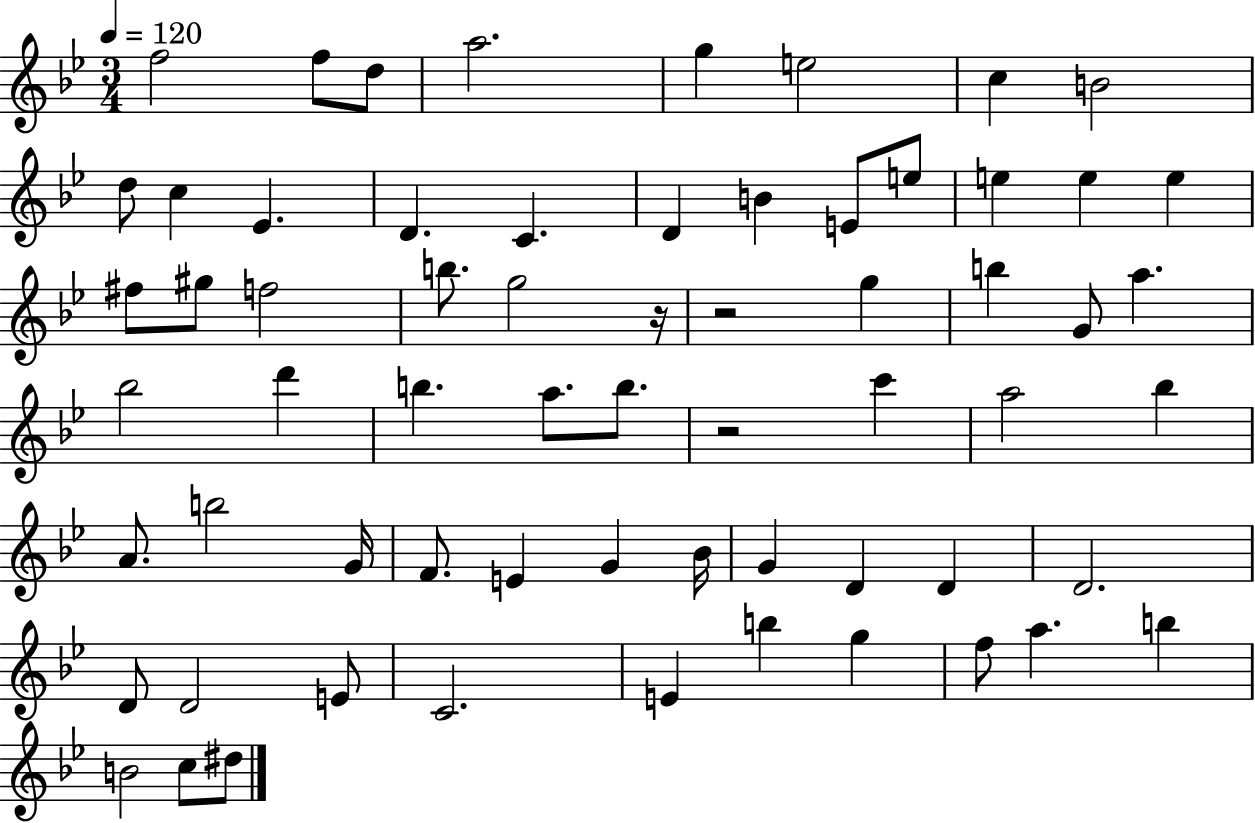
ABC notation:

X:1
T:
M:3/4
L:1/8
Q:1/4=120
K:Bb
f4 f d | a6 | g2 =e4 | c2 =B4 |
d c2 E3 | D3 C3 | D2 =B2 =E =e | =e2 =e2 =e2 |
^f ^g =f4 | =b3/2 g4 z/2 | z4 g2 | =b2 G a3 |
b4 d'2 | =b3 a3/2 =b3/2 | z4 c'2 | a4 b2 |
A3/2 =b4 G/2 | F3/2 =E2 G2 B/2 | G2 D2 D2 | D6 |
D D4 =E | C6 | =E2 =b2 g2 | f a3 =b2 |
=B4 c ^d |]